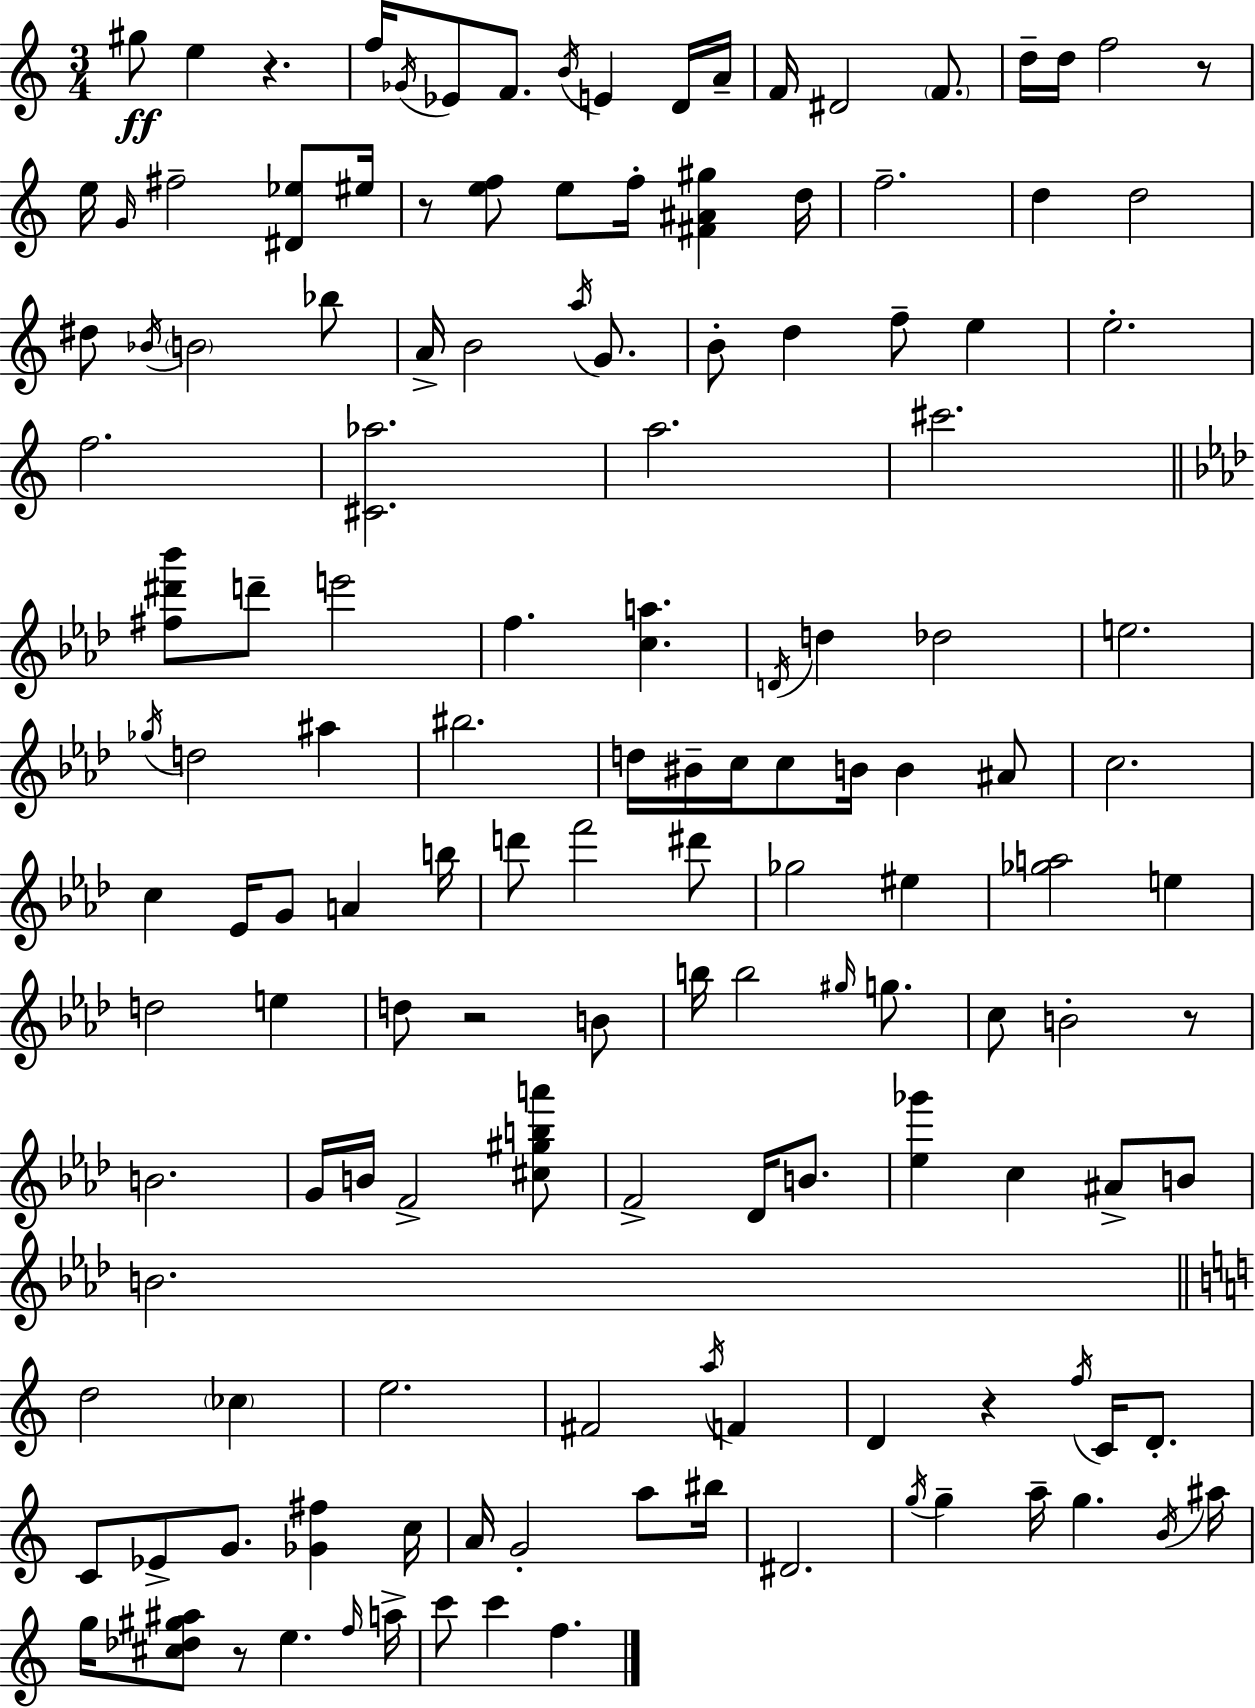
G#5/e E5/q R/q. F5/s {Gb4/s} Eb4/e F4/e. {B4/s} E4/q D4/s A4/s F4/s D#4/h F4/e. D5/s D5/s F5/h R/e E5/s {G4/s} F#5/h [D#4,Eb5]/e E#5/s R/e [E5,F5]/e E5/e F5/s [F#4,A#4,G#5]/q D5/s F5/h. D5/q D5/h D#5/e {Bb4/s} B4/h Bb5/e A4/s B4/h {A5/s} G4/e. B4/e D5/q F5/e E5/q E5/h. F5/h. [C#4,Ab5]/h. A5/h. C#6/h. [F#5,D#6,Bb6]/e D6/e E6/h F5/q. [C5,A5]/q. {D4/s} D5/q Db5/h E5/h. {Gb5/s} D5/h A#5/q B#5/h. D5/s B#4/s C5/s C5/e B4/s B4/q A#4/e C5/h. C5/q Eb4/s G4/e A4/q B5/s D6/e F6/h D#6/e Gb5/h E#5/q [Gb5,A5]/h E5/q D5/h E5/q D5/e R/h B4/e B5/s B5/h {G#5/s} G5/e. C5/e B4/h R/e B4/h. G4/s B4/s F4/h [C#5,G#5,B5,A6]/e F4/h Db4/s B4/e. [Eb5,Gb6]/q C5/q A#4/e B4/e B4/h. D5/h Cb5/q E5/h. F#4/h {A5/s} F4/q D4/q R/q {F5/s} C4/s D4/e. C4/e Eb4/e G4/e. [Gb4,F#5]/q C5/s A4/s G4/h A5/e B#5/s D#4/h. {G5/s} G5/q A5/s G5/q. {B4/s} A#5/s G5/s [C#5,Db5,G#5,A#5]/e R/e E5/q. {F5/s} A5/s C6/e C6/q F5/q.